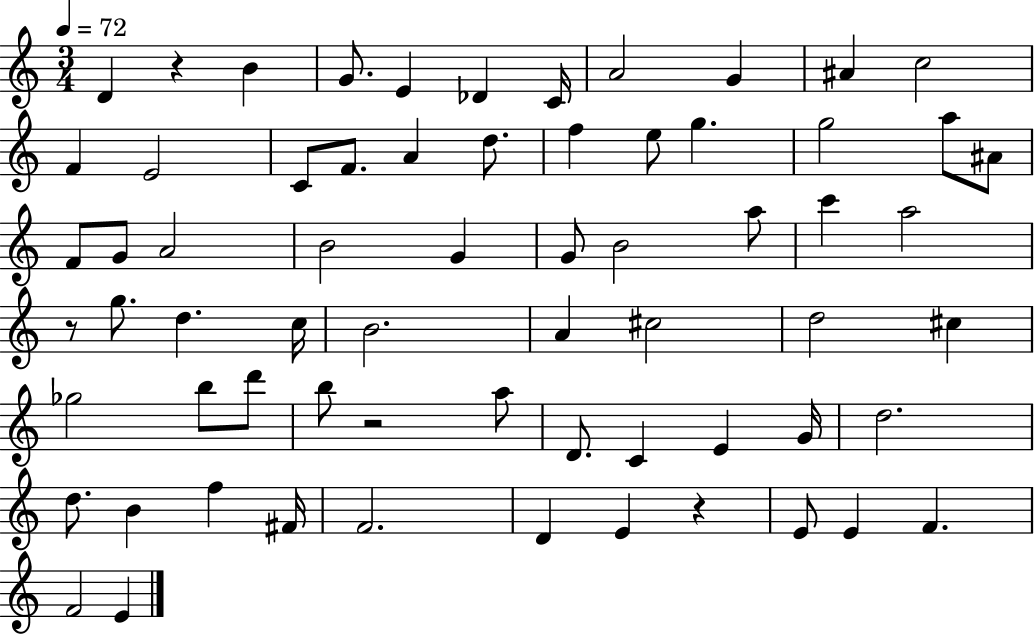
X:1
T:
M:3/4
L:1/8
Q:1/4=72
K:C
D2 z2 B2 | G3/2 E2 _D2 C/2 | A4 G2 | ^A2 c4 |
F2 E4 | C F3/2 A2 d3/2 | f2 e g3 | g4 a ^A |
F G A4 | B4 G2 | G B4 a | c'2 a4 |
z g3/2 d3 c/2 | B6 | A2 ^c4 | d4 ^c2 |
_g4 b d' | b z4 a | D3/2 C2 E2 G/2 | d6 |
d3/2 B2 f2 ^F/2 | F6 | D2 E2 z2 | E E2 F3 |
F4 E2 |]